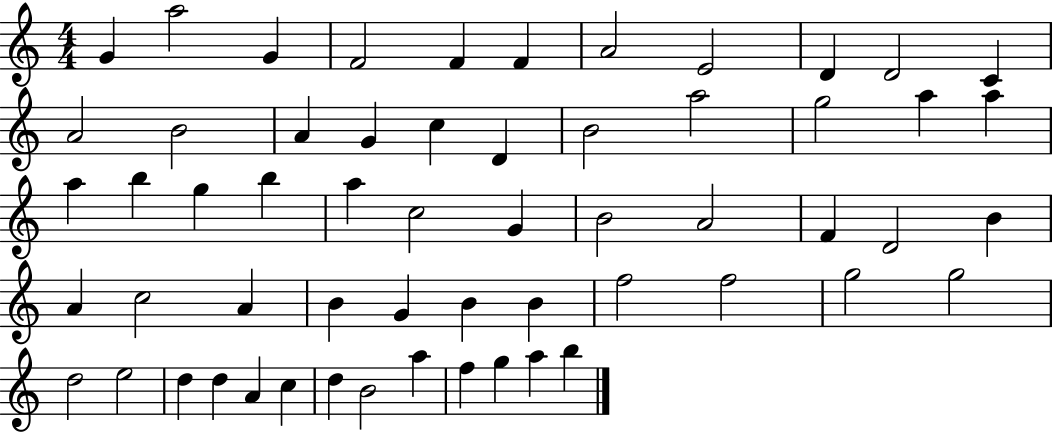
{
  \clef treble
  \numericTimeSignature
  \time 4/4
  \key c \major
  g'4 a''2 g'4 | f'2 f'4 f'4 | a'2 e'2 | d'4 d'2 c'4 | \break a'2 b'2 | a'4 g'4 c''4 d'4 | b'2 a''2 | g''2 a''4 a''4 | \break a''4 b''4 g''4 b''4 | a''4 c''2 g'4 | b'2 a'2 | f'4 d'2 b'4 | \break a'4 c''2 a'4 | b'4 g'4 b'4 b'4 | f''2 f''2 | g''2 g''2 | \break d''2 e''2 | d''4 d''4 a'4 c''4 | d''4 b'2 a''4 | f''4 g''4 a''4 b''4 | \break \bar "|."
}